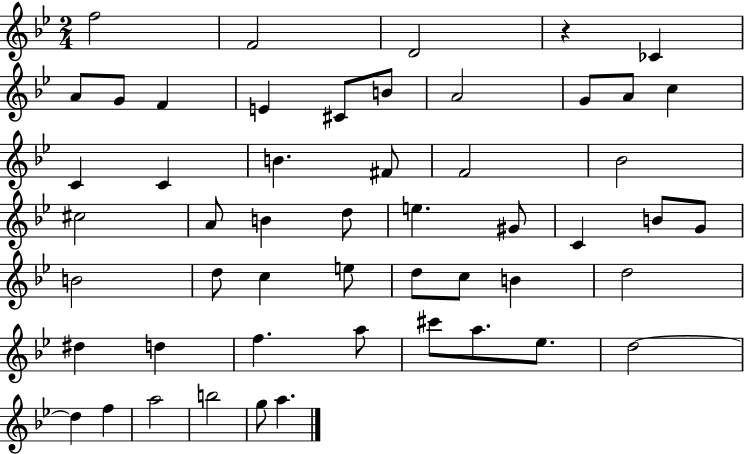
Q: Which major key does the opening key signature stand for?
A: Bb major